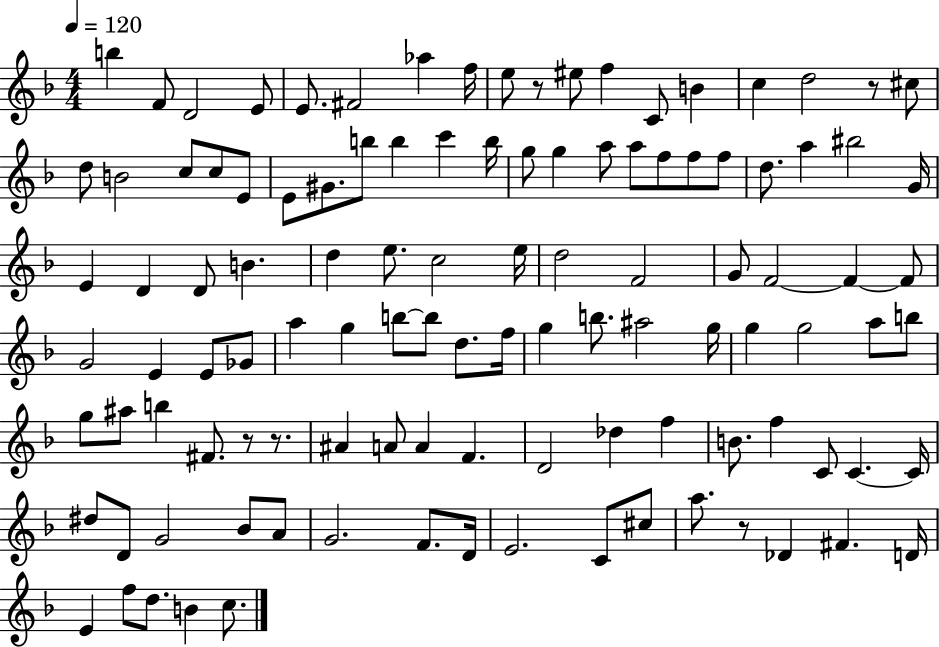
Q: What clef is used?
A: treble